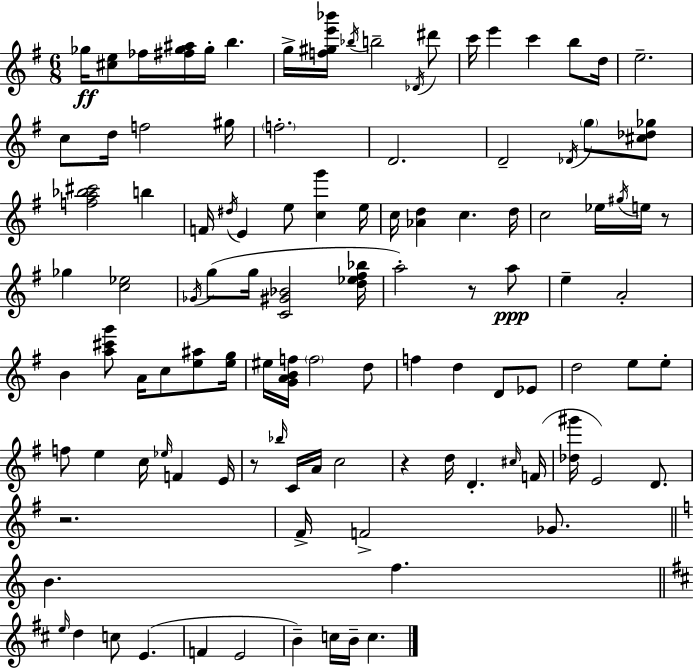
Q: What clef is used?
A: treble